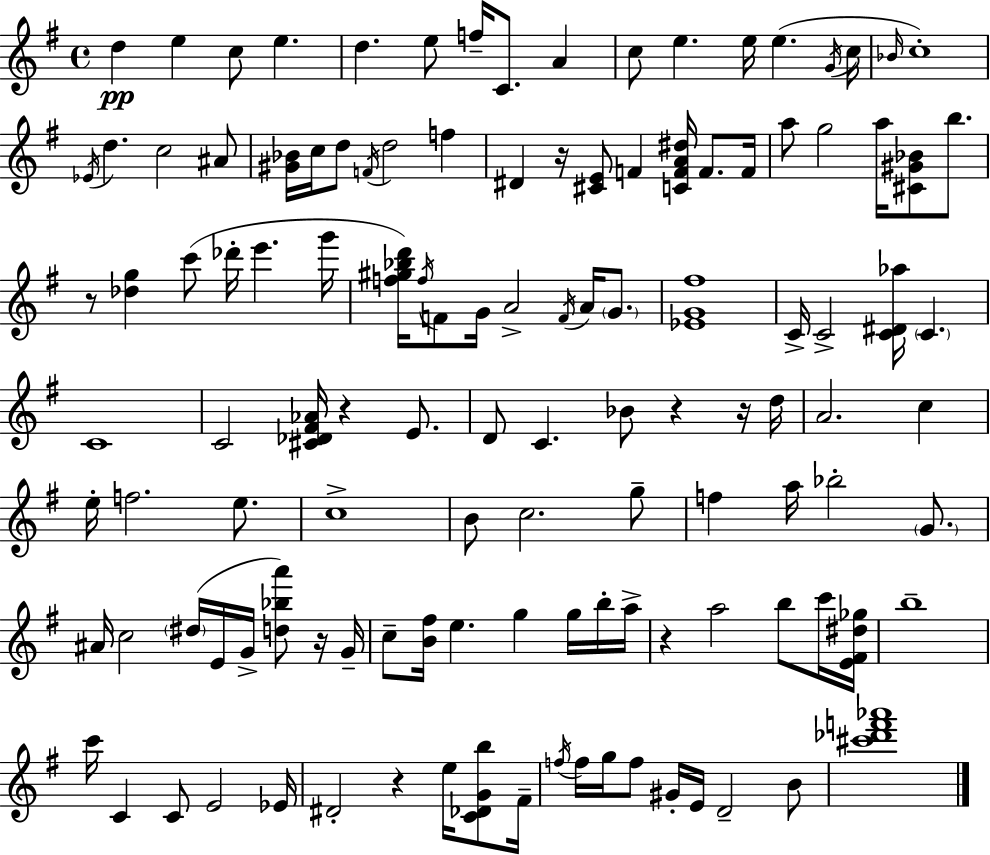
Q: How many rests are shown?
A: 8